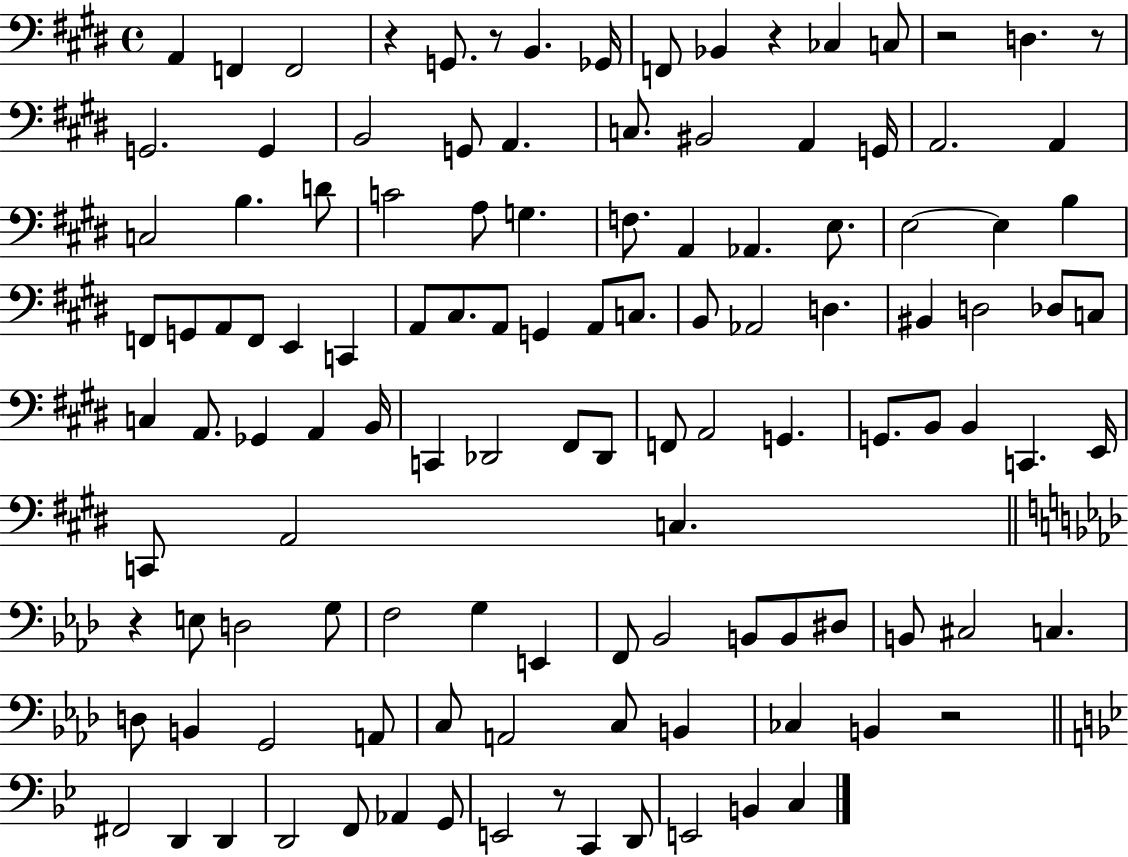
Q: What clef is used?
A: bass